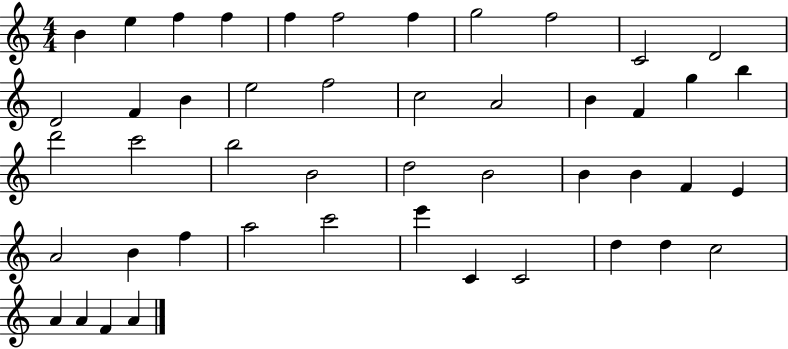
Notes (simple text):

B4/q E5/q F5/q F5/q F5/q F5/h F5/q G5/h F5/h C4/h D4/h D4/h F4/q B4/q E5/h F5/h C5/h A4/h B4/q F4/q G5/q B5/q D6/h C6/h B5/h B4/h D5/h B4/h B4/q B4/q F4/q E4/q A4/h B4/q F5/q A5/h C6/h E6/q C4/q C4/h D5/q D5/q C5/h A4/q A4/q F4/q A4/q